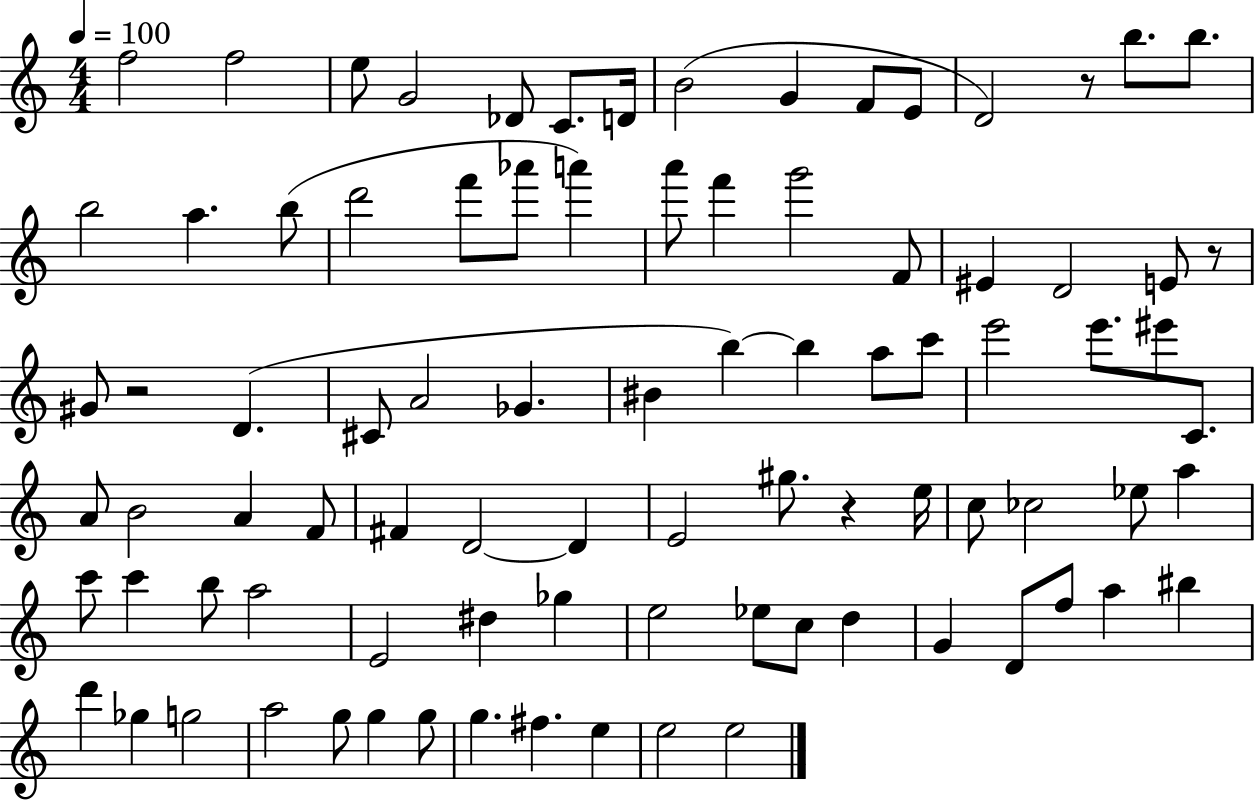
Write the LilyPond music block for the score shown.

{
  \clef treble
  \numericTimeSignature
  \time 4/4
  \key c \major
  \tempo 4 = 100
  f''2 f''2 | e''8 g'2 des'8 c'8. d'16 | b'2( g'4 f'8 e'8 | d'2) r8 b''8. b''8. | \break b''2 a''4. b''8( | d'''2 f'''8 aes'''8 a'''4) | a'''8 f'''4 g'''2 f'8 | eis'4 d'2 e'8 r8 | \break gis'8 r2 d'4.( | cis'8 a'2 ges'4. | bis'4 b''4~) b''4 a''8 c'''8 | e'''2 e'''8. eis'''8 c'8. | \break a'8 b'2 a'4 f'8 | fis'4 d'2~ d'4 | e'2 gis''8. r4 e''16 | c''8 ces''2 ees''8 a''4 | \break c'''8 c'''4 b''8 a''2 | e'2 dis''4 ges''4 | e''2 ees''8 c''8 d''4 | g'4 d'8 f''8 a''4 bis''4 | \break d'''4 ges''4 g''2 | a''2 g''8 g''4 g''8 | g''4. fis''4. e''4 | e''2 e''2 | \break \bar "|."
}